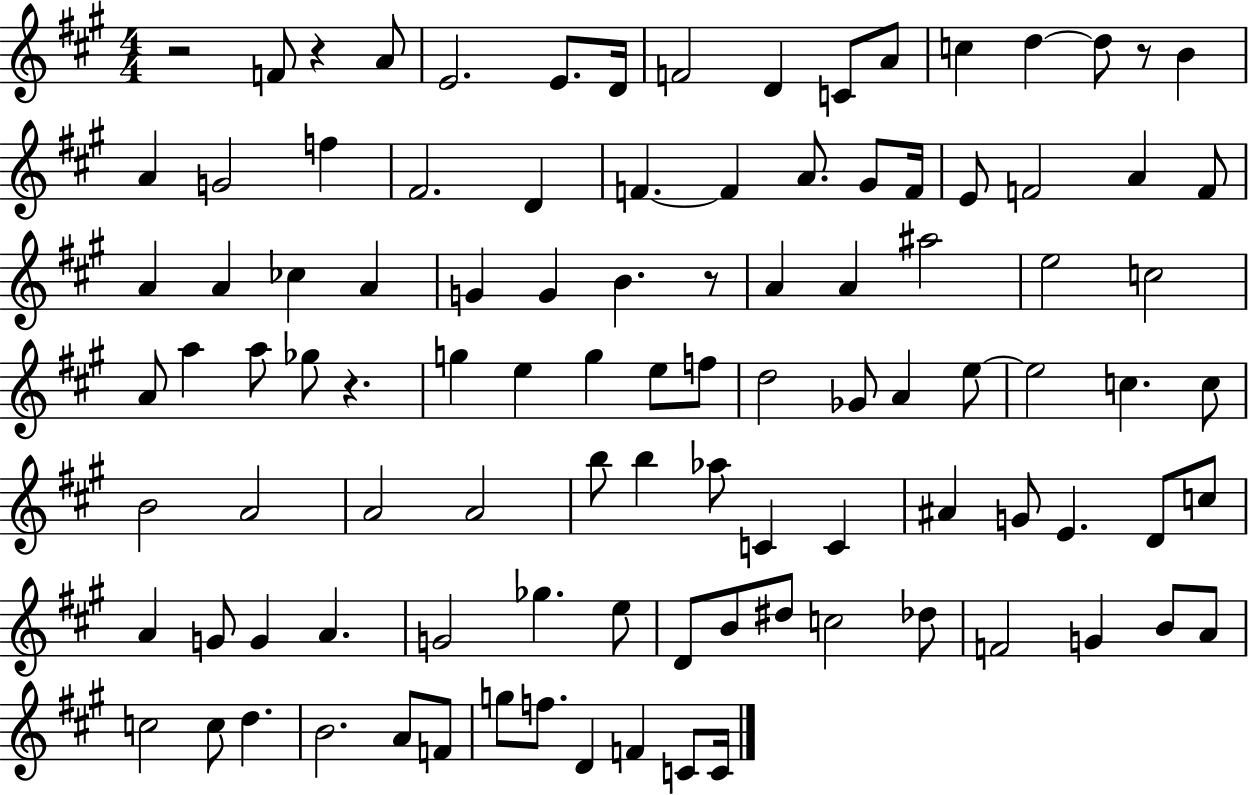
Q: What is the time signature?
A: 4/4